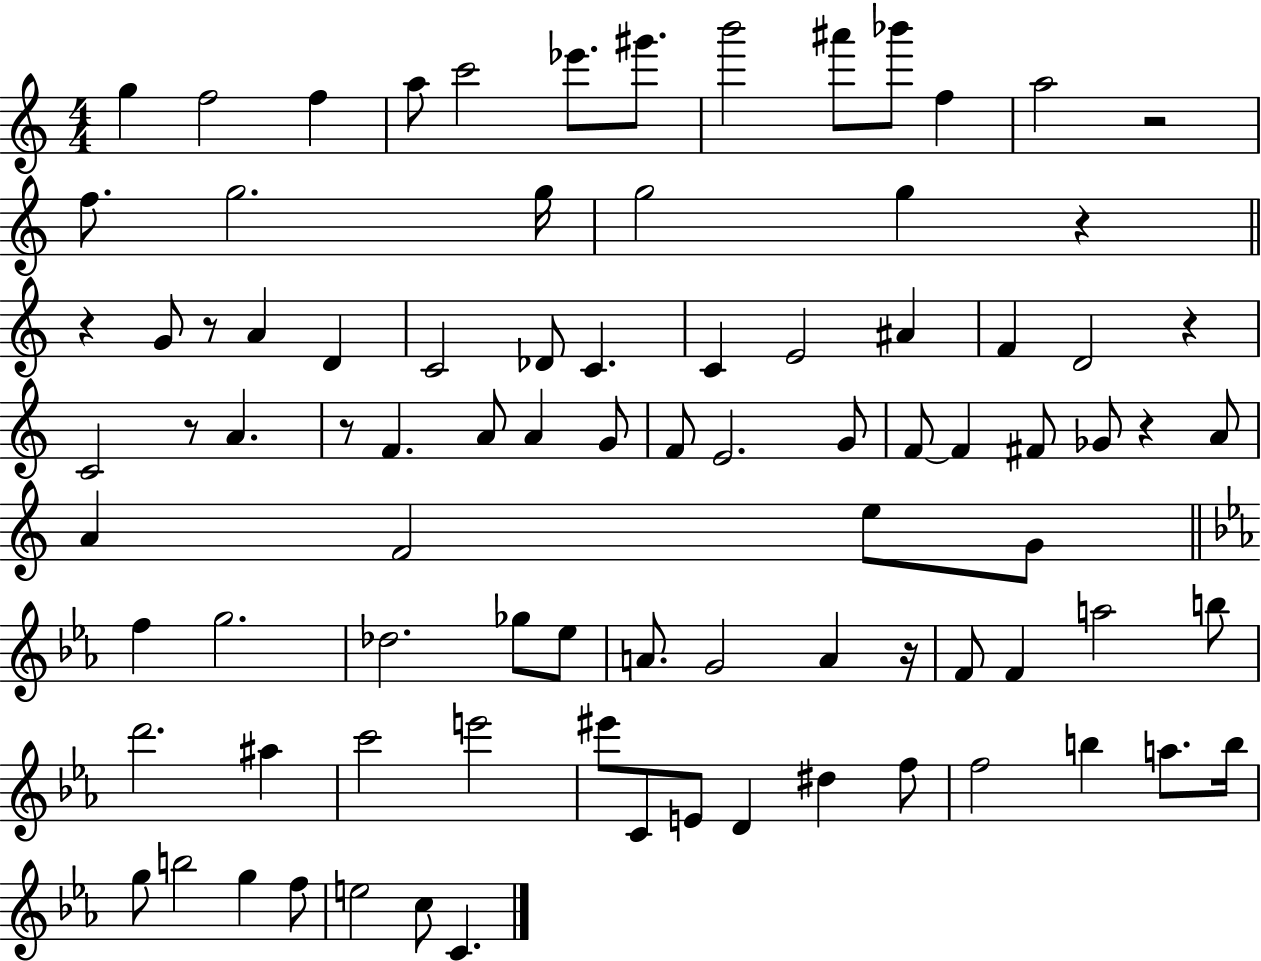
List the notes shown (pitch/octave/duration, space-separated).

G5/q F5/h F5/q A5/e C6/h Eb6/e. G#6/e. B6/h A#6/e Bb6/e F5/q A5/h R/h F5/e. G5/h. G5/s G5/h G5/q R/q R/q G4/e R/e A4/q D4/q C4/h Db4/e C4/q. C4/q E4/h A#4/q F4/q D4/h R/q C4/h R/e A4/q. R/e F4/q. A4/e A4/q G4/e F4/e E4/h. G4/e F4/e F4/q F#4/e Gb4/e R/q A4/e A4/q F4/h E5/e G4/e F5/q G5/h. Db5/h. Gb5/e Eb5/e A4/e. G4/h A4/q R/s F4/e F4/q A5/h B5/e D6/h. A#5/q C6/h E6/h E#6/e C4/e E4/e D4/q D#5/q F5/e F5/h B5/q A5/e. B5/s G5/e B5/h G5/q F5/e E5/h C5/e C4/q.